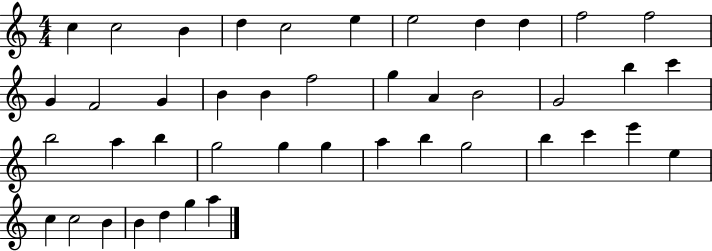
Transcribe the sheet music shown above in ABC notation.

X:1
T:
M:4/4
L:1/8
K:C
c2 c4 B2 | d2 c4 e2 | e4 d2 d2 | f4 f4 |
G2 F4 G2 | B2 B2 f4 | g2 A2 B4 | G4 b2 c'2 |
b4 a2 b2 | g4 g2 g2 | a2 b2 g4 | b2 c'2 e'2 e2 |
c2 c4 B2 | B2 d2 g2 a2 |]